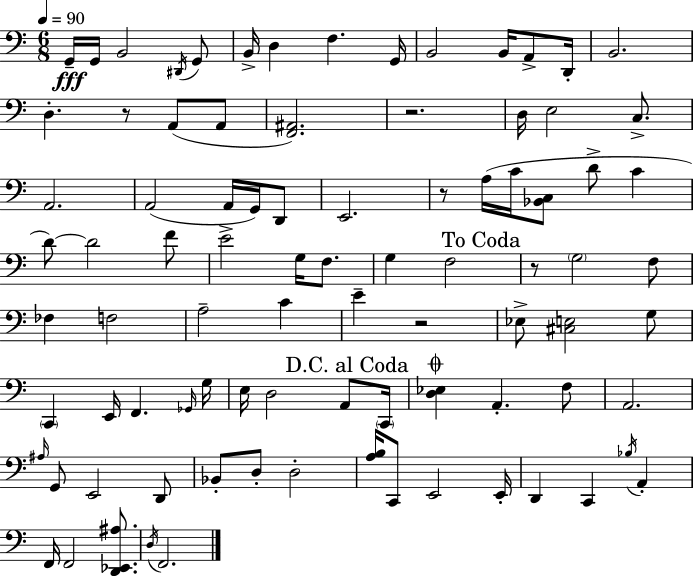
G2/s G2/s B2/h {D#2/s} G2/e B2/s D3/q F3/q. G2/s B2/h B2/s A2/e D2/s B2/h. D3/q. R/e A2/e A2/e [F2,A#2]/h. R/h. D3/s E3/h C3/e. A2/h. A2/h A2/s G2/s D2/e E2/h. R/e A3/s C4/s [Bb2,C3]/e D4/e C4/q D4/e D4/h F4/e E4/h G3/s F3/e. G3/q F3/h R/e G3/h F3/e Fb3/q F3/h A3/h C4/q E4/q R/h Eb3/e [C#3,E3]/h G3/e C2/q E2/s F2/q. {Gb2/s} G3/s E3/s D3/h A2/e C2/s [D3,Eb3]/q A2/q. F3/e A2/h. {A#3/s} G2/e E2/h D2/e Bb2/e D3/e D3/h [A3,B3]/s C2/e E2/h E2/s D2/q C2/q {Bb3/s} A2/q F2/s F2/h [D2,Eb2,A#3]/e. {D3/s} F2/h.